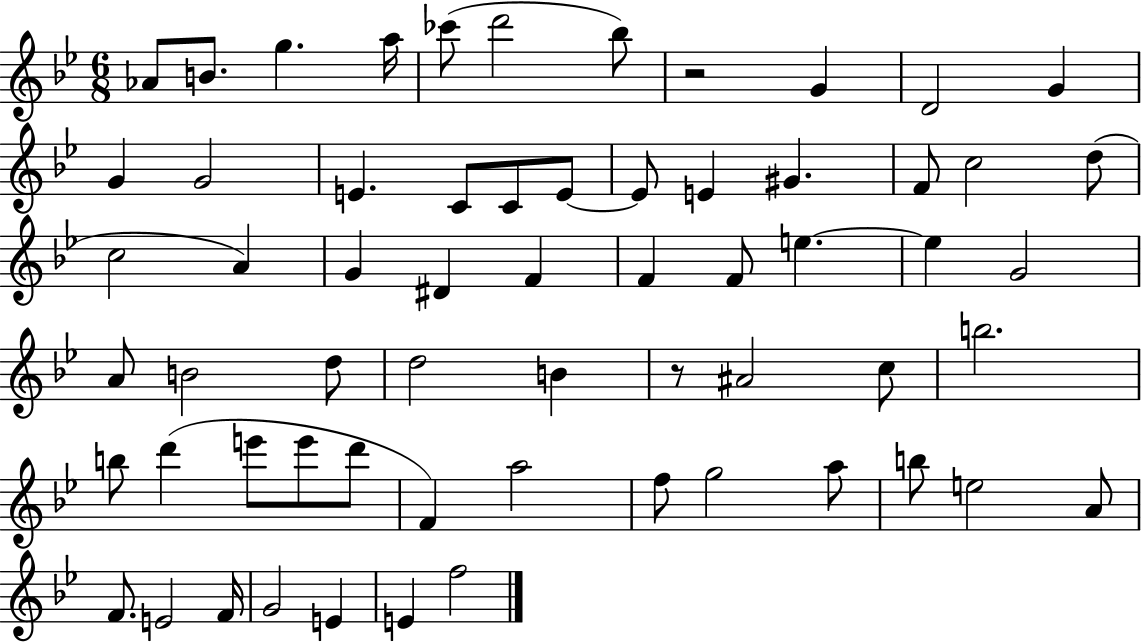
{
  \clef treble
  \numericTimeSignature
  \time 6/8
  \key bes \major
  aes'8 b'8. g''4. a''16 | ces'''8( d'''2 bes''8) | r2 g'4 | d'2 g'4 | \break g'4 g'2 | e'4. c'8 c'8 e'8~ | e'8 e'4 gis'4. | f'8 c''2 d''8( | \break c''2 a'4) | g'4 dis'4 f'4 | f'4 f'8 e''4.~ | e''4 g'2 | \break a'8 b'2 d''8 | d''2 b'4 | r8 ais'2 c''8 | b''2. | \break b''8 d'''4( e'''8 e'''8 d'''8 | f'4) a''2 | f''8 g''2 a''8 | b''8 e''2 a'8 | \break f'8. e'2 f'16 | g'2 e'4 | e'4 f''2 | \bar "|."
}